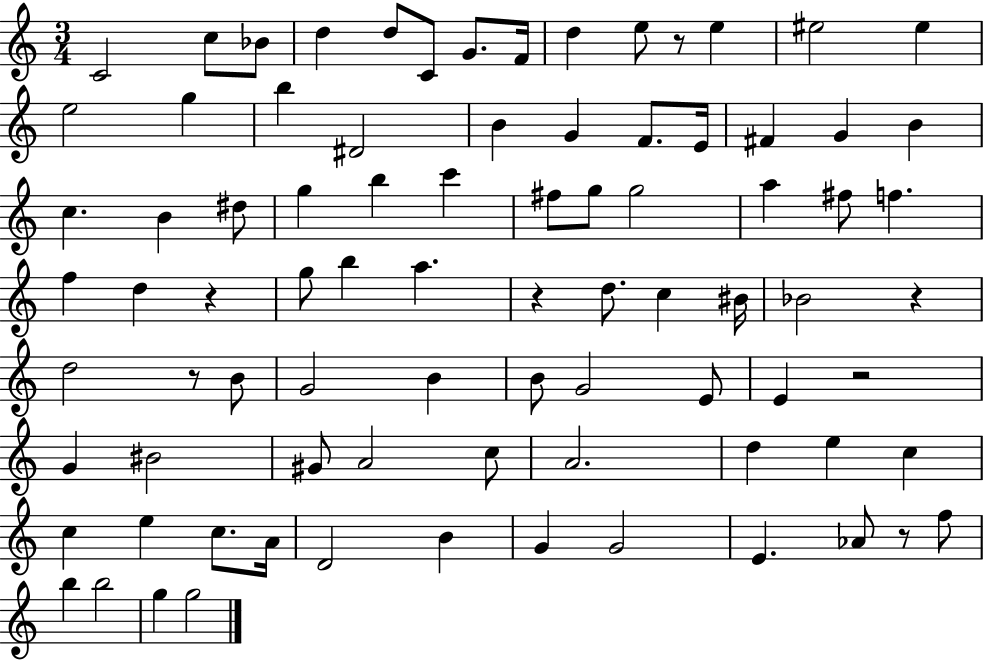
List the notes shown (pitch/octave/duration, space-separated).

C4/h C5/e Bb4/e D5/q D5/e C4/e G4/e. F4/s D5/q E5/e R/e E5/q E#5/h E#5/q E5/h G5/q B5/q D#4/h B4/q G4/q F4/e. E4/s F#4/q G4/q B4/q C5/q. B4/q D#5/e G5/q B5/q C6/q F#5/e G5/e G5/h A5/q F#5/e F5/q. F5/q D5/q R/q G5/e B5/q A5/q. R/q D5/e. C5/q B#4/s Bb4/h R/q D5/h R/e B4/e G4/h B4/q B4/e G4/h E4/e E4/q R/h G4/q B#4/h G#4/e A4/h C5/e A4/h. D5/q E5/q C5/q C5/q E5/q C5/e. A4/s D4/h B4/q G4/q G4/h E4/q. Ab4/e R/e F5/e B5/q B5/h G5/q G5/h